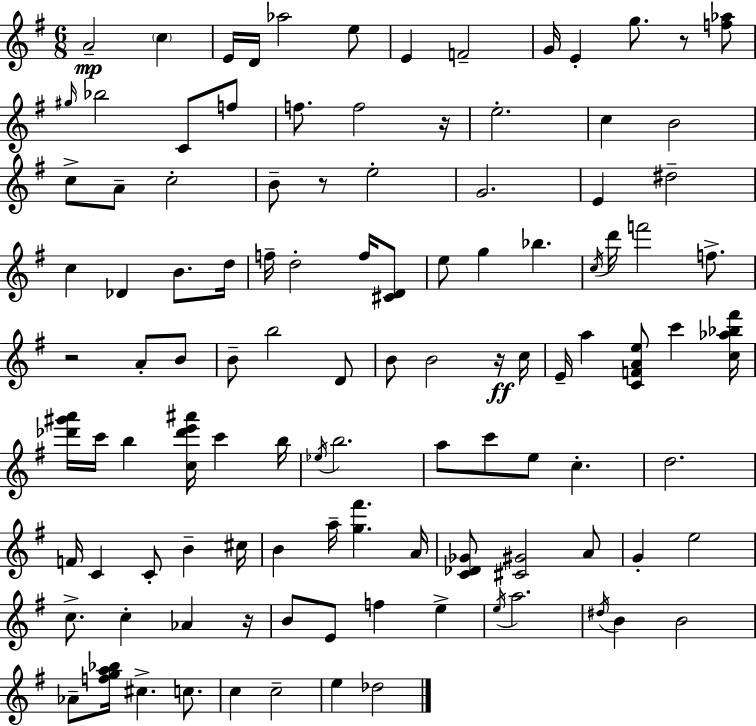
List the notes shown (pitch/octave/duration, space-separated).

A4/h C5/q E4/s D4/s Ab5/h E5/e E4/q F4/h G4/s E4/q G5/e. R/e [F5,Ab5]/e {G#5/s} Bb5/h C4/e F5/e F5/e. F5/h R/s E5/h. C5/q B4/h C5/e A4/e C5/h B4/e R/e E5/h G4/h. E4/q D#5/h C5/q Db4/q B4/e. D5/s F5/s D5/h F5/s [C#4,D4]/e E5/e G5/q Bb5/q. {C5/s} D6/s F6/h F5/e. R/h A4/e B4/e B4/e B5/h D4/e B4/e B4/h R/s C5/s E4/s A5/q [C4,F4,A4,E5]/e C6/q [C5,Ab5,Bb5,F#6]/s [Db6,G#6,A6]/s C6/s B5/q [C5,Db6,E6,A#6]/s C6/q B5/s {Eb5/s} B5/h. A5/e C6/e E5/e C5/q. D5/h. F4/s C4/q C4/e B4/q C#5/s B4/q A5/s [G5,F#6]/q. A4/s [C4,Db4,Gb4]/e [C#4,G#4]/h A4/e G4/q E5/h C5/e. C5/q Ab4/q R/s B4/e E4/e F5/q E5/q {E5/s} A5/h. {D#5/s} B4/q B4/h Ab4/e [F5,G5,A5,Bb5]/s C#5/q. C5/e. C5/q C5/h E5/q Db5/h